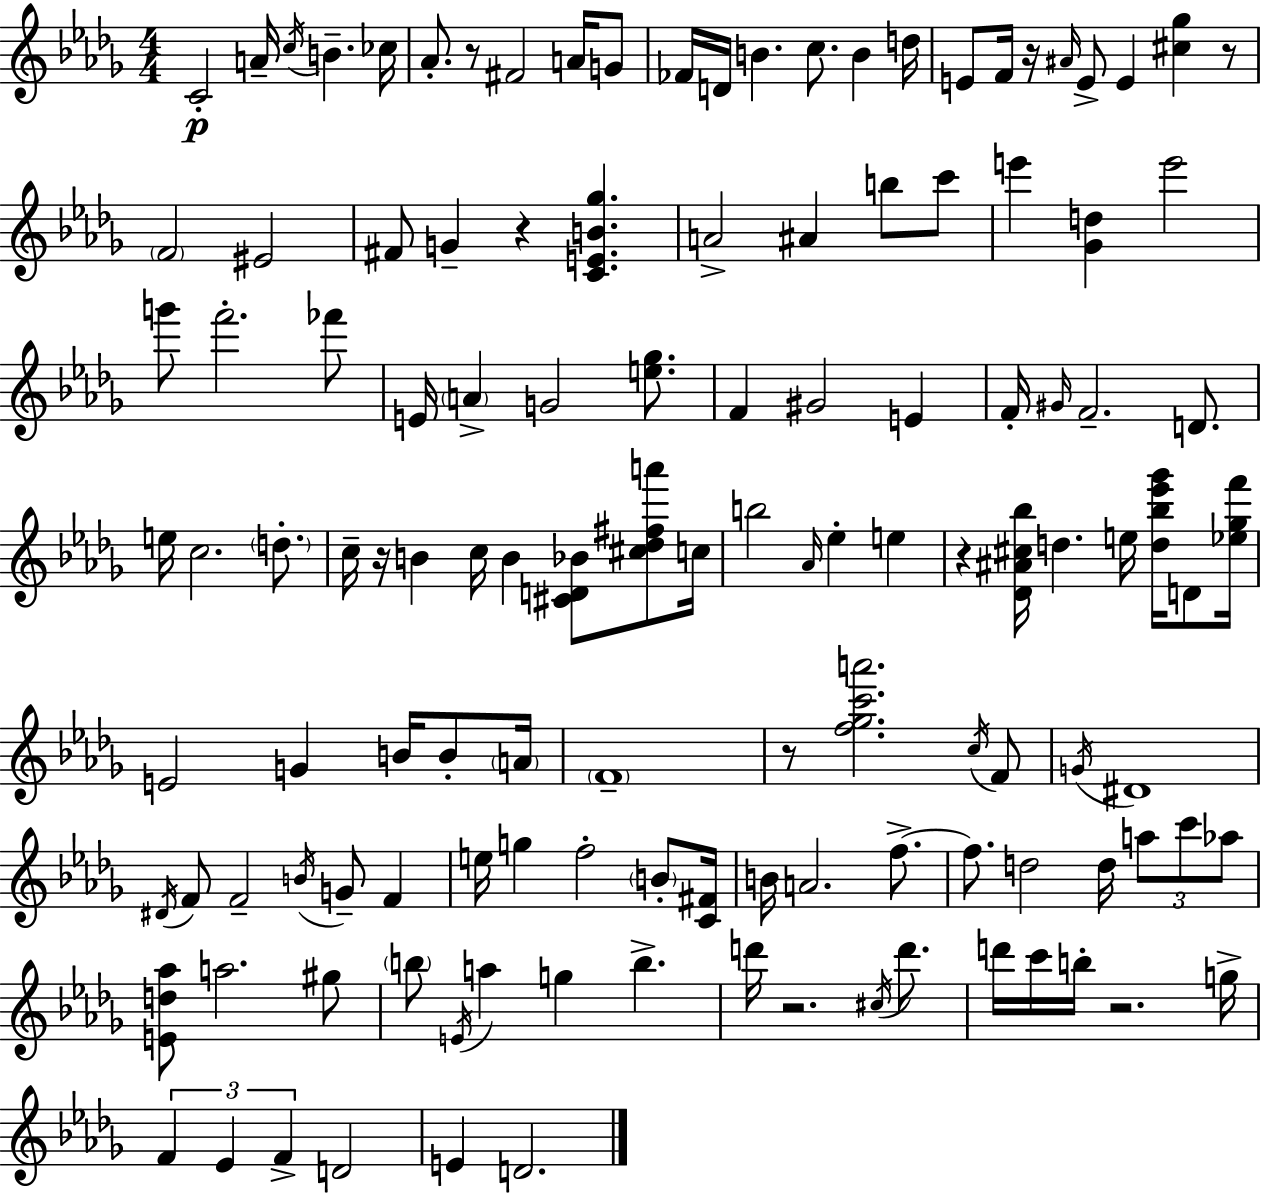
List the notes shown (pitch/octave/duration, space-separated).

C4/h A4/s {C5/s} B4/q. Cb5/s Ab4/e. R/e F#4/h A4/s G4/e Fb4/s D4/s B4/q. C5/e. B4/q D5/s E4/e F4/s R/s {A#4/s} E4/e E4/q [C#5,Gb5]/q R/e F4/h E#4/h F#4/e G4/q R/q [C4,E4,B4,Gb5]/q. A4/h A#4/q B5/e C6/e E6/q [Gb4,D5]/q E6/h G6/e F6/h. Fb6/e E4/s A4/q G4/h [E5,Gb5]/e. F4/q G#4/h E4/q F4/s {G#4/s} F4/h. D4/e. E5/s C5/h. D5/e. C5/s R/s B4/q C5/s B4/q [C#4,D4,Bb4]/e [C#5,Db5,F#5,A6]/e C5/s B5/h {Ab4/s} Eb5/q E5/q R/q [Db4,A#4,C#5,Bb5]/s D5/q. E5/s [D5,Bb5,Eb6,Gb6]/s D4/e [Eb5,Gb5,F6]/s E4/h G4/q B4/s B4/e A4/s F4/w R/e [F5,Gb5,C6,A6]/h. {C5/s} F4/e {G4/s} D#4/w {D#4/s} F4/e F4/h {B4/s} G4/e F4/q E5/s G5/q F5/h B4/e [C4,F#4]/s B4/s A4/h. F5/e. F5/e. D5/h D5/s 3(A5/e C6/e Ab5/e) [E4,D5,Ab5]/e A5/h. G#5/e B5/e {E4/s} A5/q G5/q B5/q. D6/s R/h. {C#5/s} D6/e. D6/s C6/s B5/s R/h. G5/s 3(F4/q Eb4/q F4/q) D4/h E4/q D4/h.